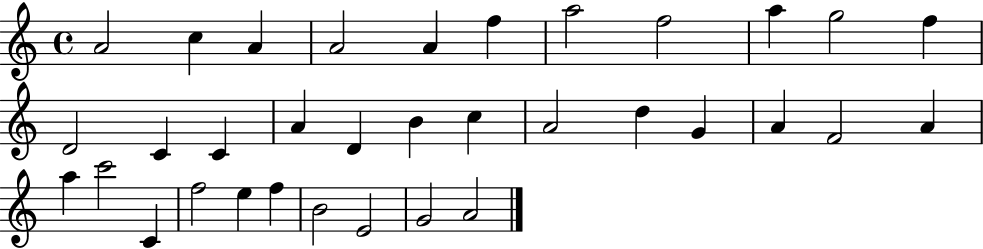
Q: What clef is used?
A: treble